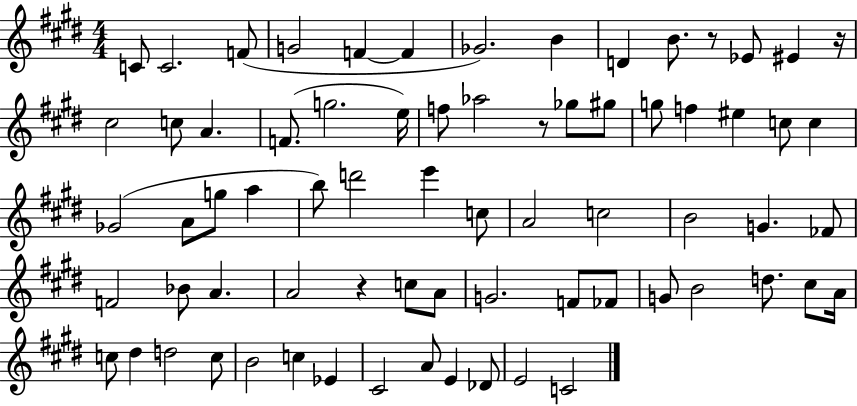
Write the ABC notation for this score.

X:1
T:
M:4/4
L:1/8
K:E
=C =C6 (=F | =G4 =F2- =F2 | _G6) B2 | =D2 B3/2 z _E ^E2 z/2 |
c4 =c A3 | (=F3/2 =g6 e/2) | =f _a4 z _g ^g | =g =f2 ^e2 =c =c2 |
(_G4 A =g a2 | b) =d'4 e'2 =c | A4 =c4 | B4 =G3 _F |
=F4 _B A3 | A4 z2 =c A | =G6 =F _F | =G B4 =d3/2 c A/2 |
=c d2 =d4 =c | B4 =c2 _E2 | C4 A E2 _D | E4 =C4 |]